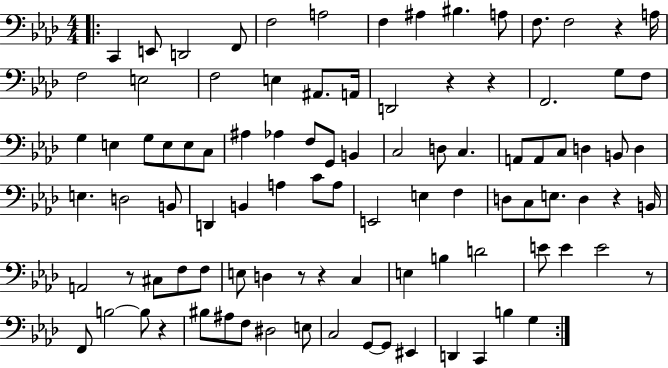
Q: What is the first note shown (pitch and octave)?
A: C2